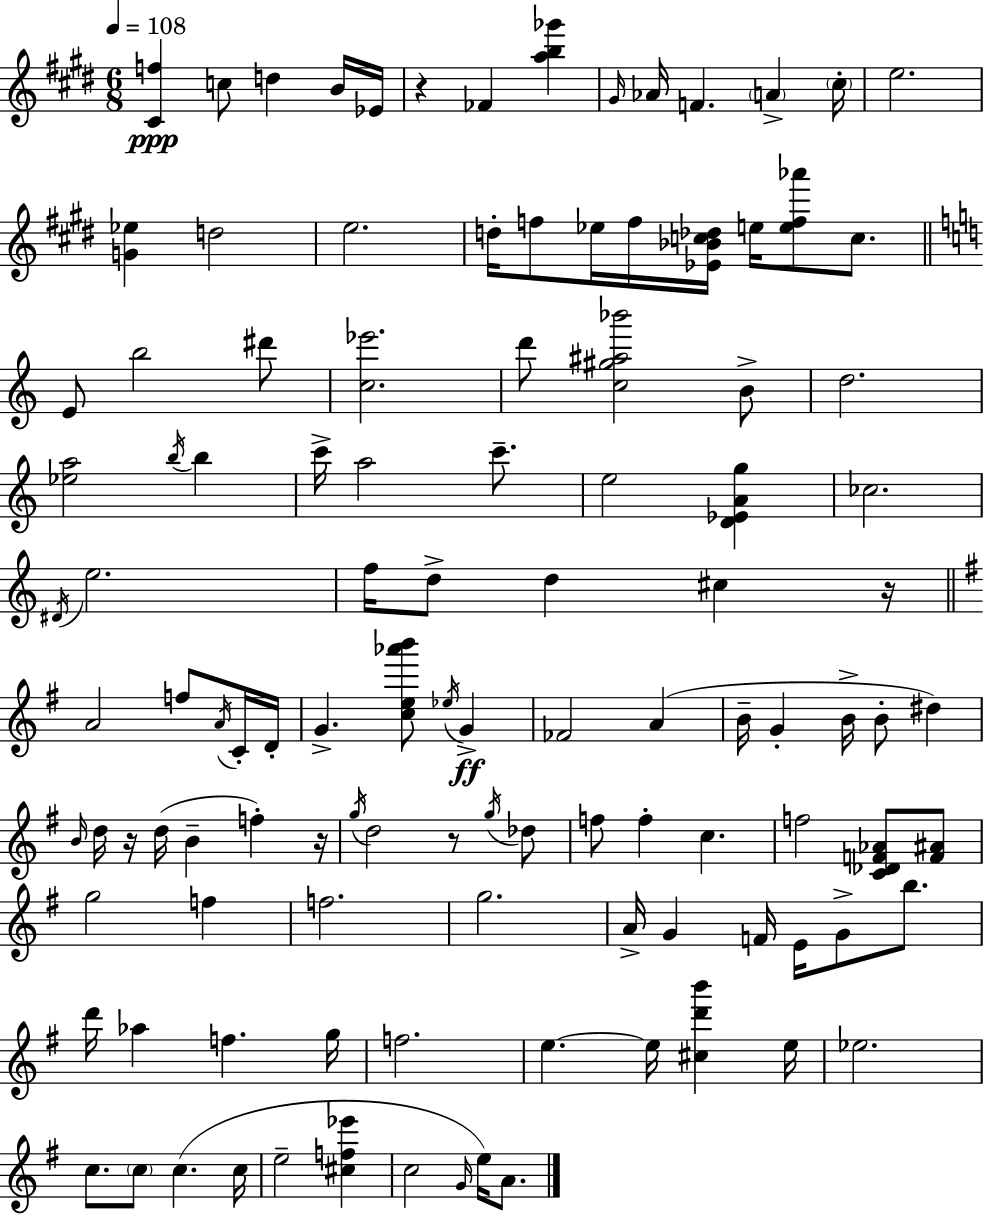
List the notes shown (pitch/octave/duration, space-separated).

[C#4,F5]/q C5/e D5/q B4/s Eb4/s R/q Fb4/q [A5,B5,Gb6]/q {G#4/s} Ab4/s F4/q. A4/q C#5/s E5/h. [G4,Eb5]/q D5/h E5/h. D5/s F5/e Eb5/s F5/s [Eb4,Bb4,C5,Db5]/s E5/s [E5,F5,Ab6]/e C5/e. E4/e B5/h D#6/e [C5,Eb6]/h. D6/e [C5,G#5,A#5,Bb6]/h B4/e D5/h. [Eb5,A5]/h {B5/s} B5/q C6/s A5/h C6/e. E5/h [D4,Eb4,A4,G5]/q Cb5/h. {D#4/s} E5/h. F5/s D5/e D5/q C#5/q R/s A4/h F5/e {A4/s} C4/s D4/s G4/q. [C5,E5,Ab6,B6]/e {Eb5/s} G4/q Fb4/h A4/q B4/s G4/q B4/s B4/e D#5/q {B4/s} D5/s R/s D5/s B4/q F5/q R/s {G5/s} D5/h R/e {G5/s} Db5/e F5/e F5/q C5/q. F5/h [C4,Db4,F4,Ab4]/e [F4,A#4]/e G5/h F5/q F5/h. G5/h. A4/s G4/q F4/s E4/s G4/e B5/e. D6/s Ab5/q F5/q. G5/s F5/h. E5/q. E5/s [C#5,D6,B6]/q E5/s Eb5/h. C5/e. C5/e C5/q. C5/s E5/h [C#5,F5,Eb6]/q C5/h {G4/s} E5/s A4/e.